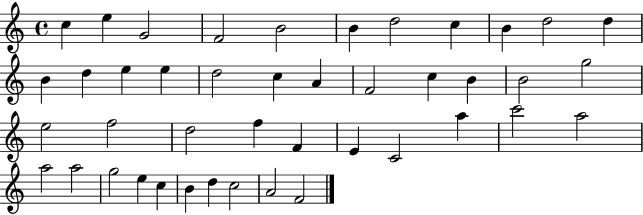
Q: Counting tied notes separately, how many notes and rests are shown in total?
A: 43